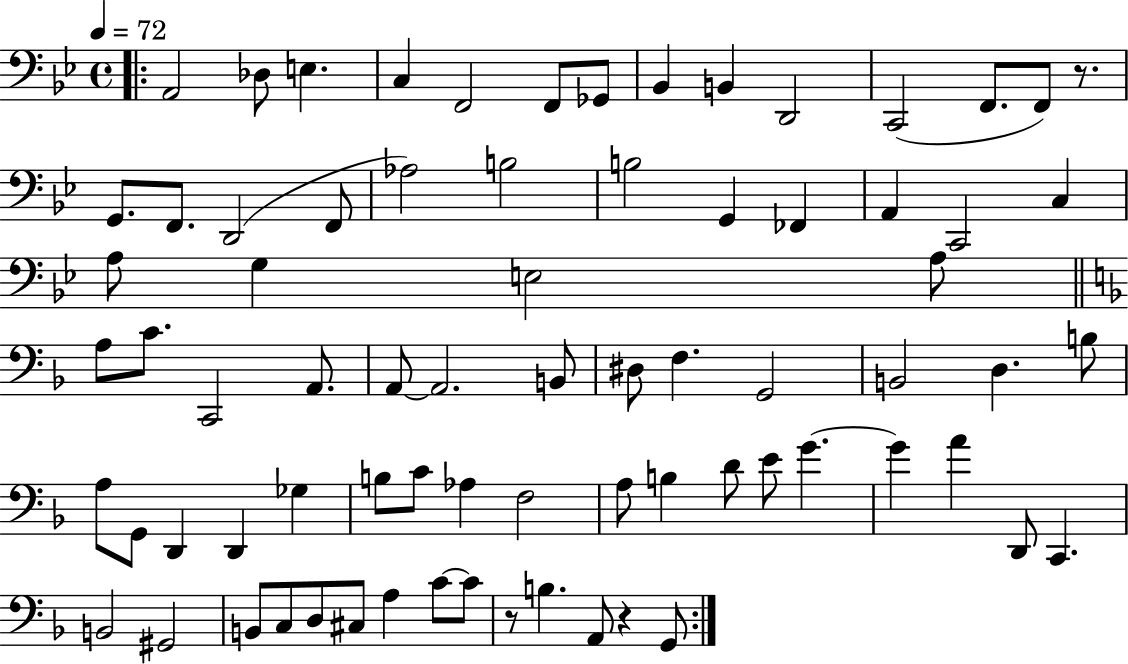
X:1
T:
M:C
L:1/8
Q:1/4=72
K:Bb clef=bass
|: A,,4 _D, =E,3 | C,2 F,,4 F,, _G,, | B,,2 =B,,2 D,,4 | (C,,4 F,,3/2 F,,) z3/2 |
G,,3/2 F,,3/2 (D,,4 F,, | _A,4) =B,4 | =B,4 G,,2 _F,,2 | A,,2 C,,4 C,2 |
A, G,2 =E,4 A, ||
K:Dm clef=bass
A, C3/2 C,,4 A,,3/2 | A,,- A,,6 =B,, | ^D, F,3 G,,4 | =B,,4 D,3 =B, |
A, G,, D,,2 D,,2 _G,2 | =B, C _A,2 F,4 | A, =B,2 D E G3- | G2 A2 D,, C,,3 |
=B,,4 ^G,,4 | =B,, C, D, ^C, A,2 =C- =C | z =B,3 A,, z2 G,, :|